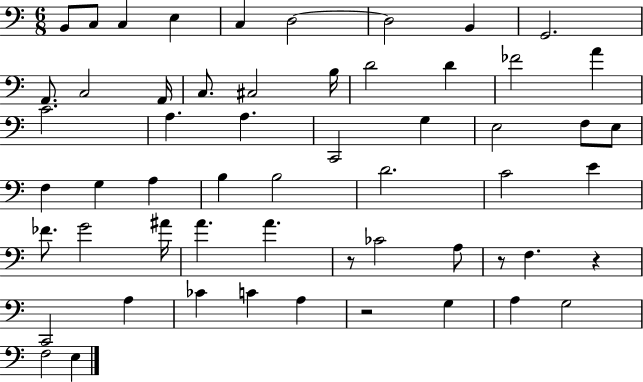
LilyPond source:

{
  \clef bass
  \numericTimeSignature
  \time 6/8
  \key c \major
  b,8 c8 c4 e4 | c4 d2~ | d2 b,4 | g,2. | \break a,8. c2 a,16 | c8. cis2 b16 | d'2 d'4 | fes'2 a'4 | \break c'2. | a4. a4. | c,2 g4 | e2 f8 e8 | \break f4 g4 a4 | b4 b2 | d'2. | c'2 e'4 | \break fes'8. g'2 ais'16 | a'4. a'4. | r8 ces'2 a8 | r8 f4. r4 | \break c,2 a4 | ces'4 c'4 a4 | r2 g4 | a4 g2 | \break f2 e4 | \bar "|."
}